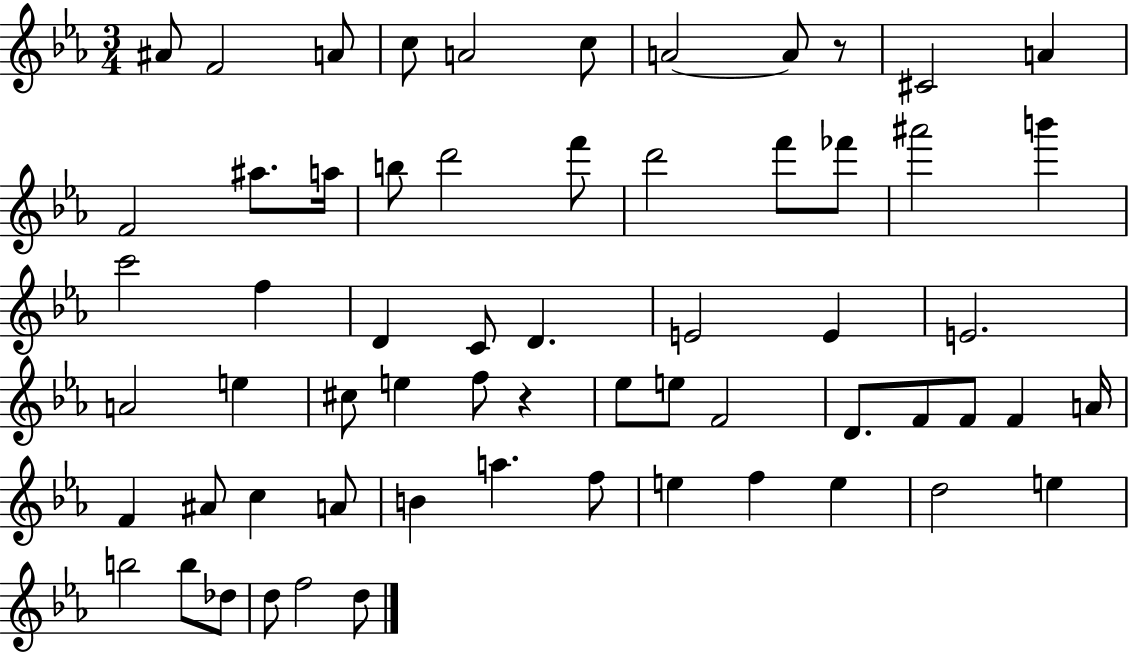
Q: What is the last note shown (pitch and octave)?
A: D5